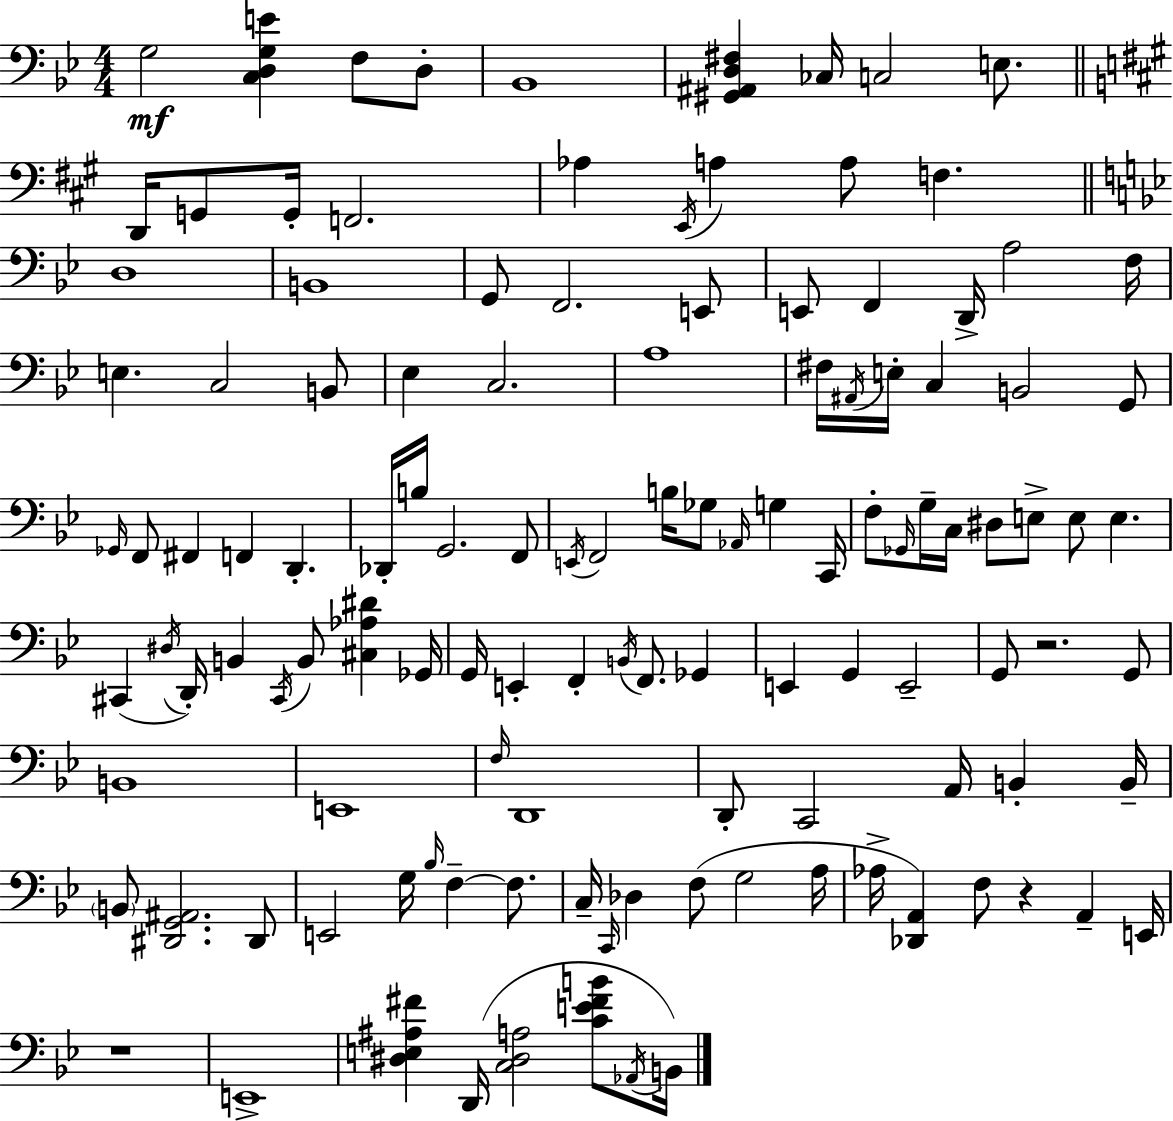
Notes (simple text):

G3/h [C3,D3,G3,E4]/q F3/e D3/e Bb2/w [G#2,A#2,D3,F#3]/q Cb3/s C3/h E3/e. D2/s G2/e G2/s F2/h. Ab3/q {E2/s} A3/q A3/e F3/q. D3/w B2/w G2/e F2/h. E2/e E2/e F2/q D2/s A3/h F3/s E3/q. C3/h B2/e Eb3/q C3/h. A3/w F#3/s {A#2/s} E3/s C3/q B2/h G2/e {Gb2/s} F2/e F#2/q F2/q D2/q. Db2/s B3/s G2/h. F2/e {E2/s} F2/h B3/s Gb3/e {Ab2/s} G3/q C2/s F3/e {Gb2/s} G3/s C3/s D#3/e E3/e E3/e E3/q. C#2/q {D#3/s} D2/s B2/q {C#2/s} B2/e [C#3,Ab3,D#4]/q Gb2/s G2/s E2/q F2/q {B2/s} F2/e. Gb2/q E2/q G2/q E2/h G2/e R/h. G2/e B2/w E2/w {F3/s} D2/w D2/e C2/h A2/s B2/q B2/s B2/e [D#2,G2,A#2]/h. D#2/e E2/h G3/s {Bb3/s} F3/q F3/e. C3/s {C2/s} Db3/q F3/e G3/h A3/s Ab3/s [Db2,A2]/q F3/e R/q A2/q E2/s R/w E2/w [D#3,E3,A#3,F#4]/q D2/s [C3,D#3,A3]/h [C4,E4,F#4,B4]/e {Ab2/s} B2/s